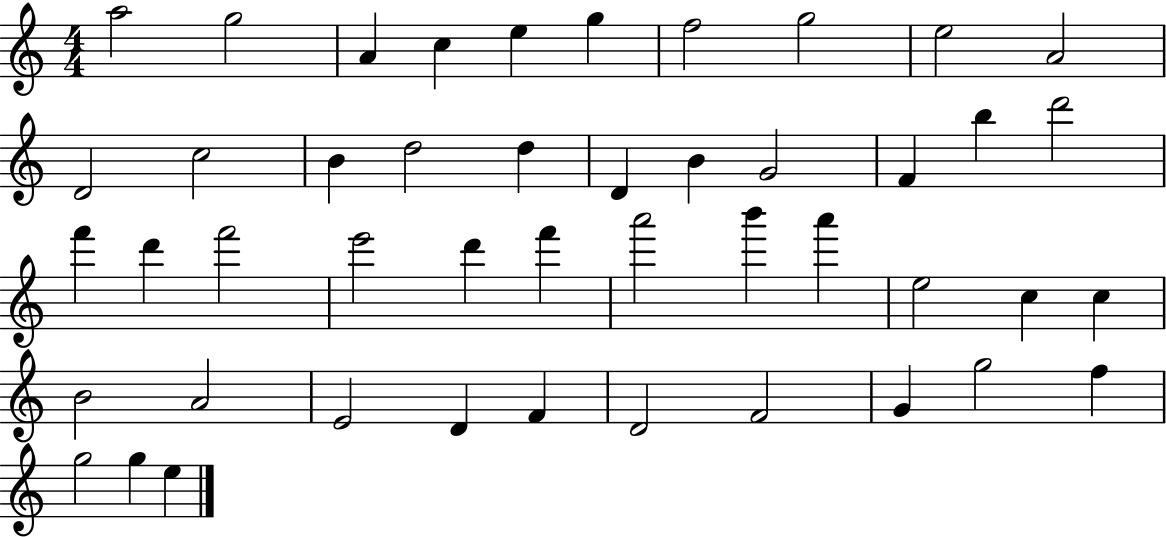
A5/h G5/h A4/q C5/q E5/q G5/q F5/h G5/h E5/h A4/h D4/h C5/h B4/q D5/h D5/q D4/q B4/q G4/h F4/q B5/q D6/h F6/q D6/q F6/h E6/h D6/q F6/q A6/h B6/q A6/q E5/h C5/q C5/q B4/h A4/h E4/h D4/q F4/q D4/h F4/h G4/q G5/h F5/q G5/h G5/q E5/q